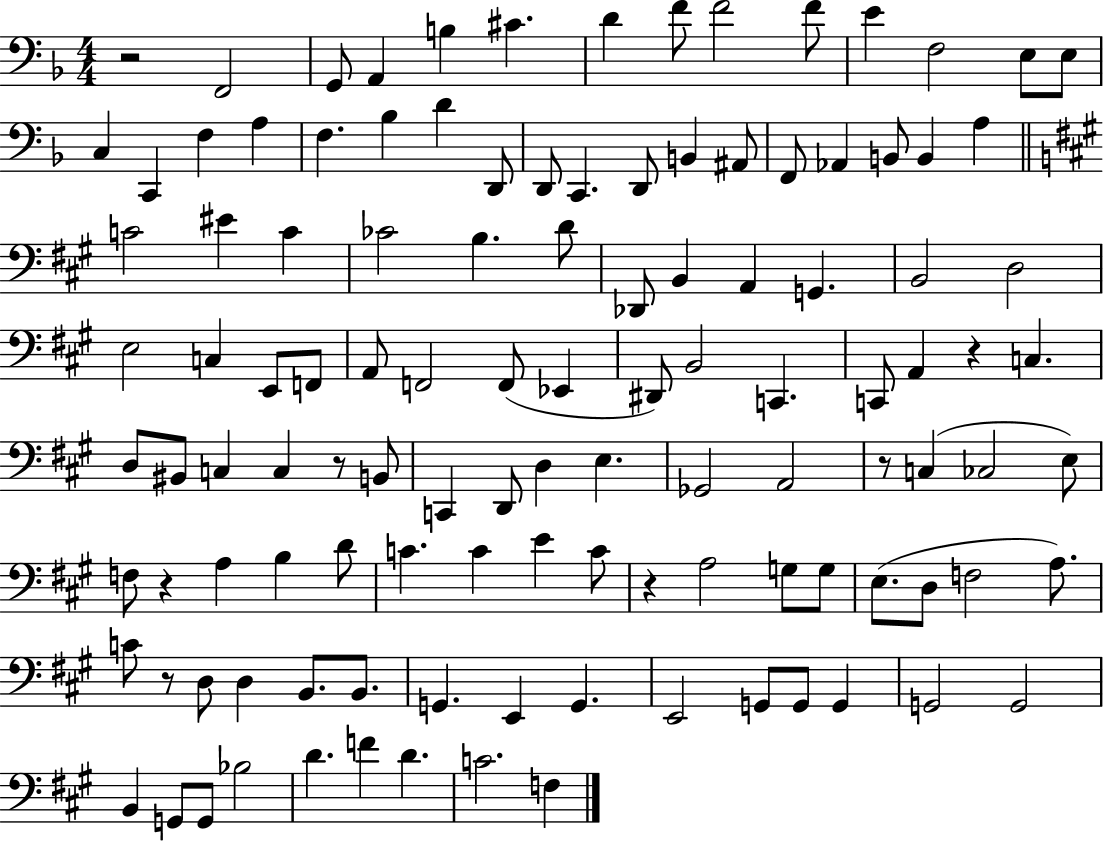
{
  \clef bass
  \numericTimeSignature
  \time 4/4
  \key f \major
  r2 f,2 | g,8 a,4 b4 cis'4. | d'4 f'8 f'2 f'8 | e'4 f2 e8 e8 | \break c4 c,4 f4 a4 | f4. bes4 d'4 d,8 | d,8 c,4. d,8 b,4 ais,8 | f,8 aes,4 b,8 b,4 a4 | \break \bar "||" \break \key a \major c'2 eis'4 c'4 | ces'2 b4. d'8 | des,8 b,4 a,4 g,4. | b,2 d2 | \break e2 c4 e,8 f,8 | a,8 f,2 f,8( ees,4 | dis,8) b,2 c,4. | c,8 a,4 r4 c4. | \break d8 bis,8 c4 c4 r8 b,8 | c,4 d,8 d4 e4. | ges,2 a,2 | r8 c4( ces2 e8) | \break f8 r4 a4 b4 d'8 | c'4. c'4 e'4 c'8 | r4 a2 g8 g8 | e8.( d8 f2 a8.) | \break c'8 r8 d8 d4 b,8. b,8. | g,4. e,4 g,4. | e,2 g,8 g,8 g,4 | g,2 g,2 | \break b,4 g,8 g,8 bes2 | d'4. f'4 d'4. | c'2. f4 | \bar "|."
}